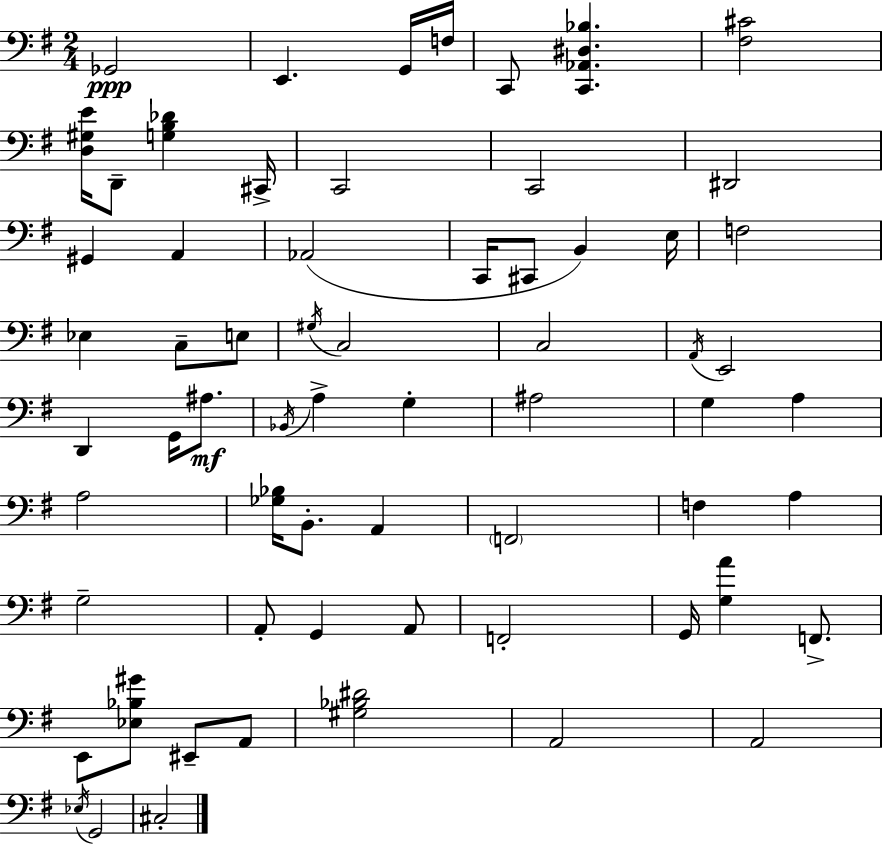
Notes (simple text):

Gb2/h E2/q. G2/s F3/s C2/e [C2,Ab2,D#3,Bb3]/q. [F#3,C#4]/h [D3,G#3,E4]/s D2/e [G3,B3,Db4]/q C#2/s C2/h C2/h D#2/h G#2/q A2/q Ab2/h C2/s C#2/e B2/q E3/s F3/h Eb3/q C3/e E3/e {G#3/s} C3/h C3/h {A2/s} E2/h D2/q G2/s A#3/e. {Bb2/s} A3/q G3/q A#3/h G3/q A3/q A3/h [Gb3,Bb3]/s B2/e. A2/q F2/h F3/q A3/q G3/h A2/e G2/q A2/e F2/h G2/s [G3,A4]/q F2/e. E2/e [Eb3,Bb3,G#4]/e E#2/e A2/e [G#3,Bb3,D#4]/h A2/h A2/h {Eb3/s} G2/h C#3/h